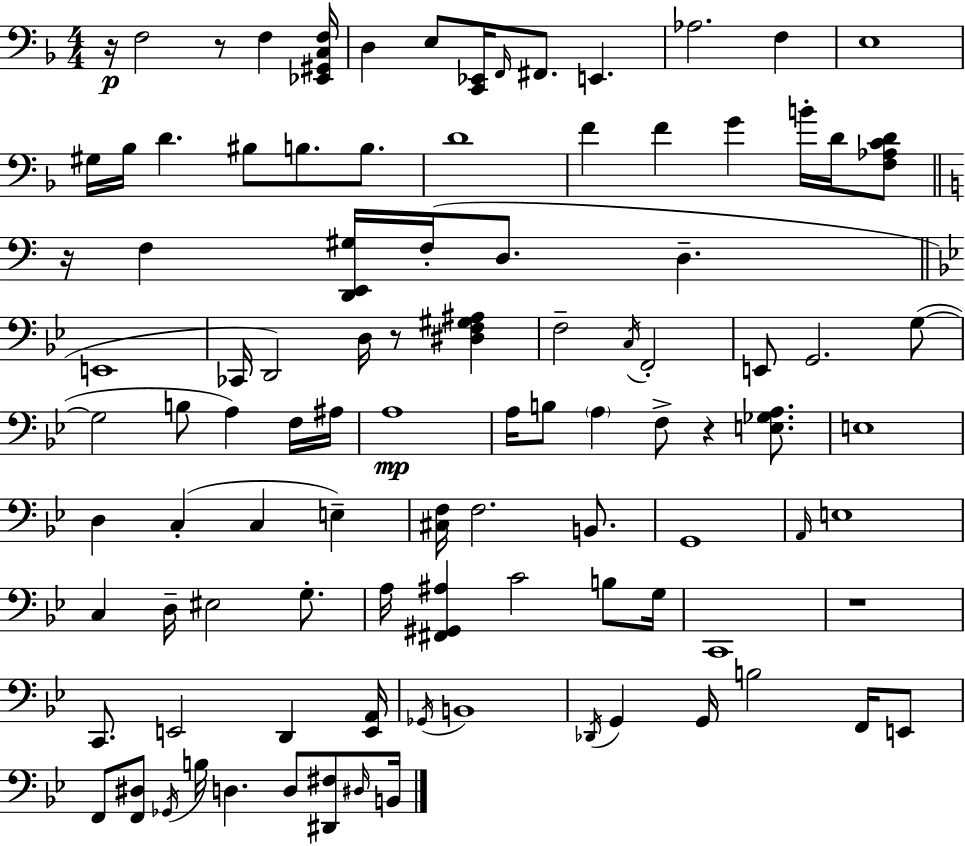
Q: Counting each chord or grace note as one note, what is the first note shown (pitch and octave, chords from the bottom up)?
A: F3